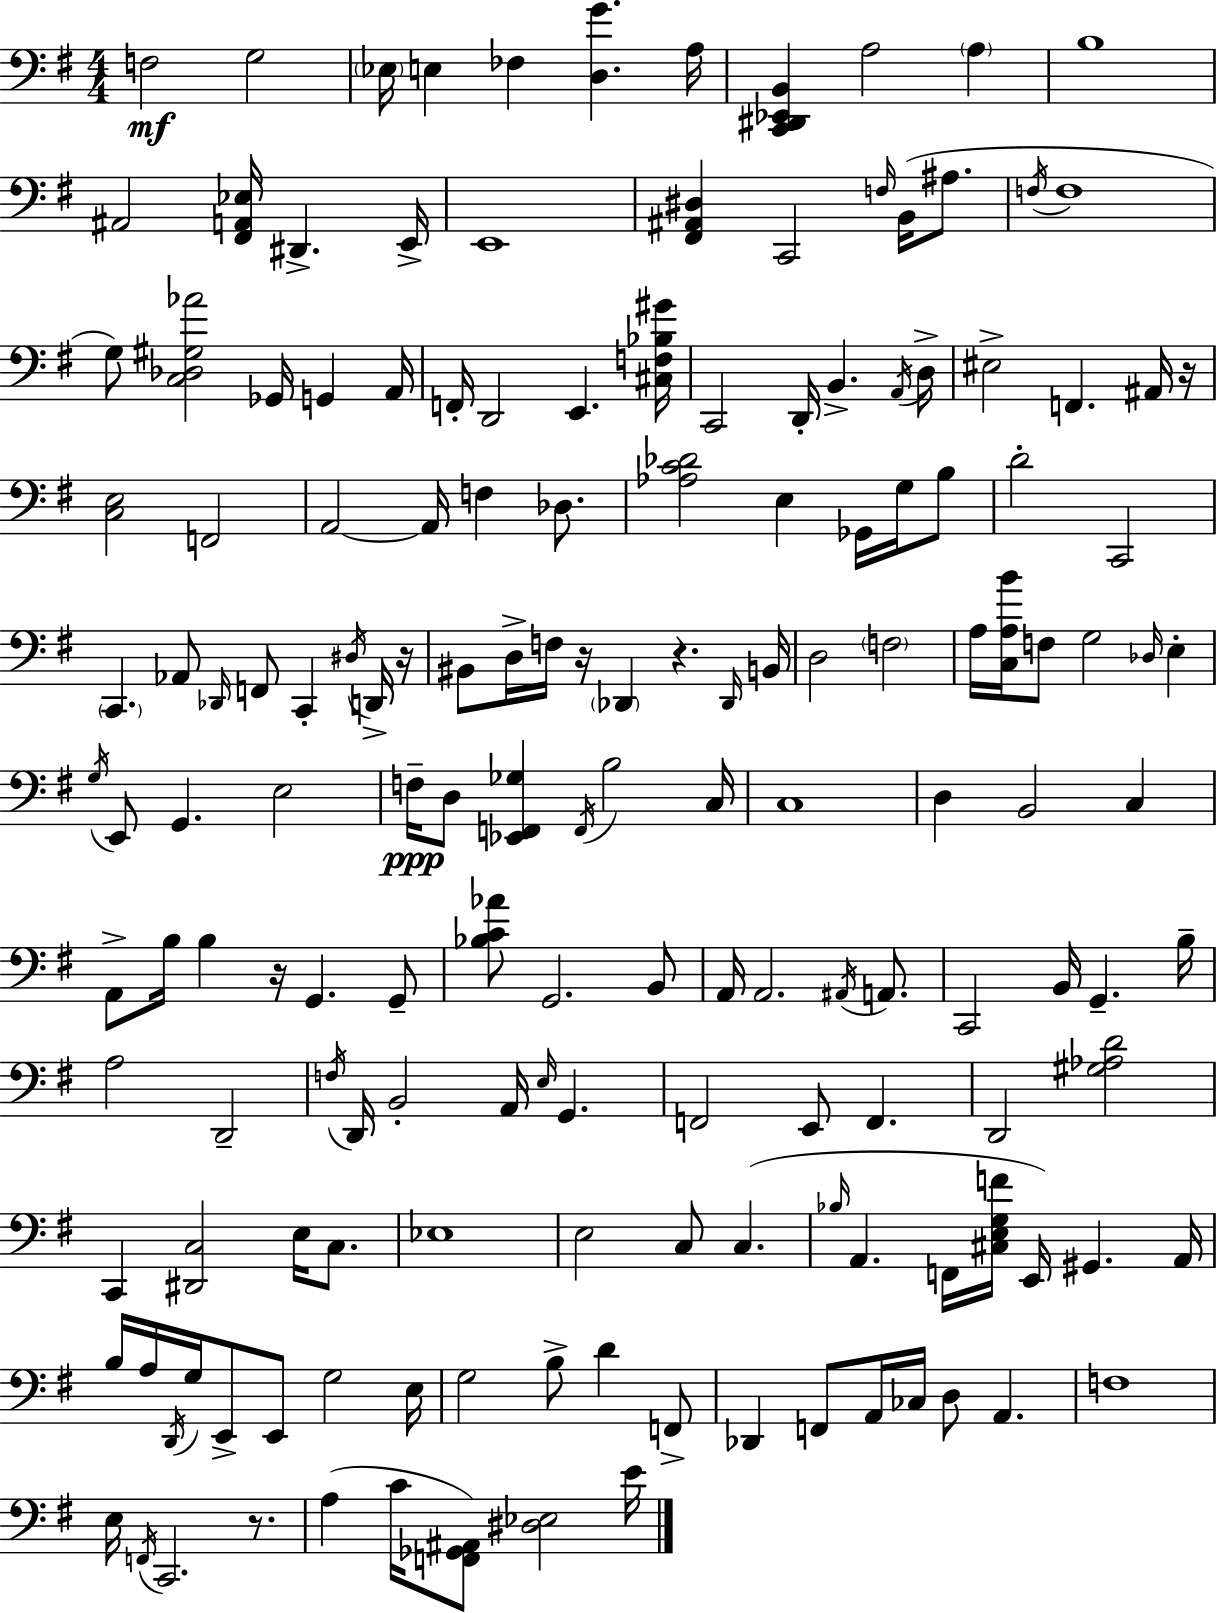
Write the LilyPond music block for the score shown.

{
  \clef bass
  \numericTimeSignature
  \time 4/4
  \key g \major
  f2\mf g2 | \parenthesize ees16 e4 fes4 <d g'>4. a16 | <c, dis, ees, b,>4 a2 \parenthesize a4 | b1 | \break ais,2 <fis, a, ees>16 dis,4.-> e,16-> | e,1 | <fis, ais, dis>4 c,2 \grace { f16 } b,16( ais8. | \acciaccatura { f16 } f1 | \break g8) <c des gis aes'>2 ges,16 g,4 a,16 | f,16-. d,2 e,4. <cis f bes gis'>16 | c,2 d,16-. b,4.-> \acciaccatura { a,16 } d16-> | eis2-> f,4. ais,16 r16 | \break <c e>2 f,2 | a,2~ a,16 f4 des8. | <aes c' des'>2 e4 ges,16 g16 b8 | d'2-. c,2 | \break \parenthesize c,4. aes,8 \grace { des,16 } f,8 c,4-. \acciaccatura { dis16 } d,16-> r16 | bis,8 d16-> f16 r16 \parenthesize des,4 r4. \grace { des,16 } b,16 | d2 \parenthesize f2 | a16 <c a b'>16 f8 g2 \grace { des16 } e4-. | \break \acciaccatura { g16 } e,8 g,4. e2 | f16--\ppp d8 <ees, f, ges>4 \acciaccatura { f,16 } b2 c16 | c1 | d4 b,2 c4 | \break a,8-> b16 b4 r16 g,4. g,8-- | <bes c' aes'>8 g,2. b,8 | a,16 a,2. \acciaccatura { ais,16 } a,8. | c,2 b,16 g,4.-- b16-- | \break a2 d,2-- | \acciaccatura { f16 } d,16 b,2-. a,16 \grace { e16 } g,4. | f,2 e,8 f,4. | d,2 <gis aes d'>2 | \break c,4 <dis, c>2 e16 c8. | ees1 | e2 c8 c4.( | \grace { bes16 } a,4. f,16 <cis e g f'>16 e,16) gis,4. a,16 | \break b16 a16 \acciaccatura { d,16 } g16 e,8-> e,8 g2 e16 | g2 b8-> d'4 f,8-> | des,4 f,8 a,16 ces16 d8 a,4. | f1 | \break e16 \acciaccatura { f,16 } c,2. r8. | a4( c'16 <f, ges, ais,>8) <dis ees>2 e'16 | \bar "|."
}